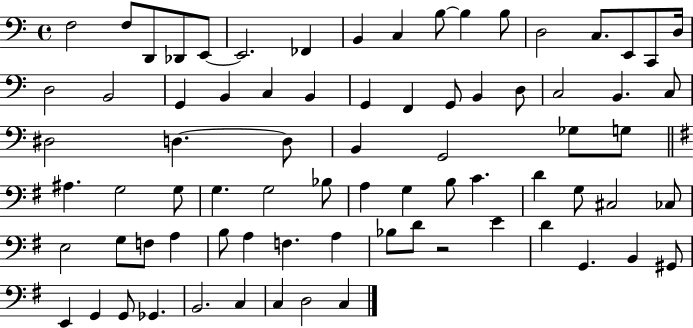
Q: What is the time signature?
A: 4/4